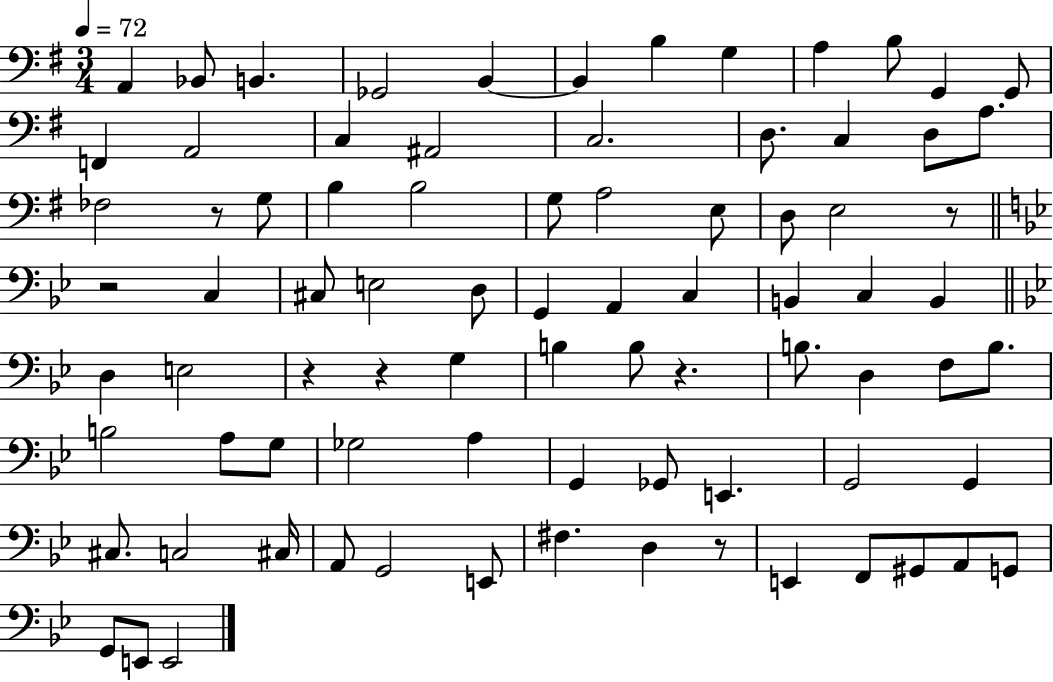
X:1
T:
M:3/4
L:1/8
Q:1/4=72
K:G clef=bass
A,,2 _B,, =B,,3 | _G,,4 B,,2- | B,,2 B,2 G,2 | A,2 B, G,,2 G,, |
=F,,2 A,,4 | C,2 ^A,,4 | C,6 | D,3/2 C,2 D, A,3/2 |
_F,4 z G, | B,2 B,4 | G, A,4 E, | D, E,4 z ||
K:Gm clef=bass
z4 C,2 | ^C, =E,4 D, | G,,2 A,,2 C,2 | =B,,2 C,2 =B,,2 ||
K:Gm clef=bass
D,2 =E,4 | z2 z2 G,2 | =B,2 =B, z3 | =B,3/2 D,2 F, =B,3/2 |
=B,4 A, G, | _G,4 A,2 | G,,2 _G,, =E,,3 | G,,4 G,,2 |
^C,3/2 =C,4 ^C,/2 | A,, G,,4 =E,, | ^F,3 D,2 z | =E,,2 F,, ^G,, A,, =G,, |
G,, =E,, =E,,4 |]